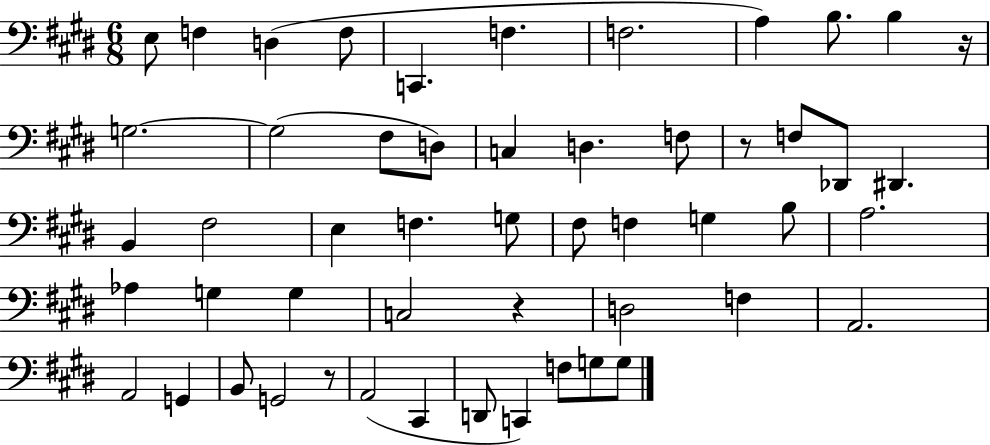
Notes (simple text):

E3/e F3/q D3/q F3/e C2/q. F3/q. F3/h. A3/q B3/e. B3/q R/s G3/h. G3/h F#3/e D3/e C3/q D3/q. F3/e R/e F3/e Db2/e D#2/q. B2/q F#3/h E3/q F3/q. G3/e F#3/e F3/q G3/q B3/e A3/h. Ab3/q G3/q G3/q C3/h R/q D3/h F3/q A2/h. A2/h G2/q B2/e G2/h R/e A2/h C#2/q D2/e C2/q F3/e G3/e G3/e